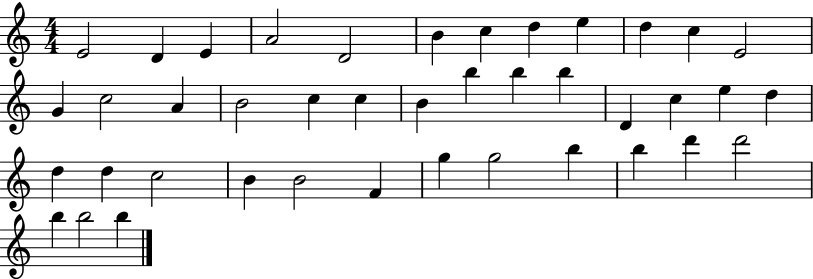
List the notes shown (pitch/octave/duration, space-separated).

E4/h D4/q E4/q A4/h D4/h B4/q C5/q D5/q E5/q D5/q C5/q E4/h G4/q C5/h A4/q B4/h C5/q C5/q B4/q B5/q B5/q B5/q D4/q C5/q E5/q D5/q D5/q D5/q C5/h B4/q B4/h F4/q G5/q G5/h B5/q B5/q D6/q D6/h B5/q B5/h B5/q